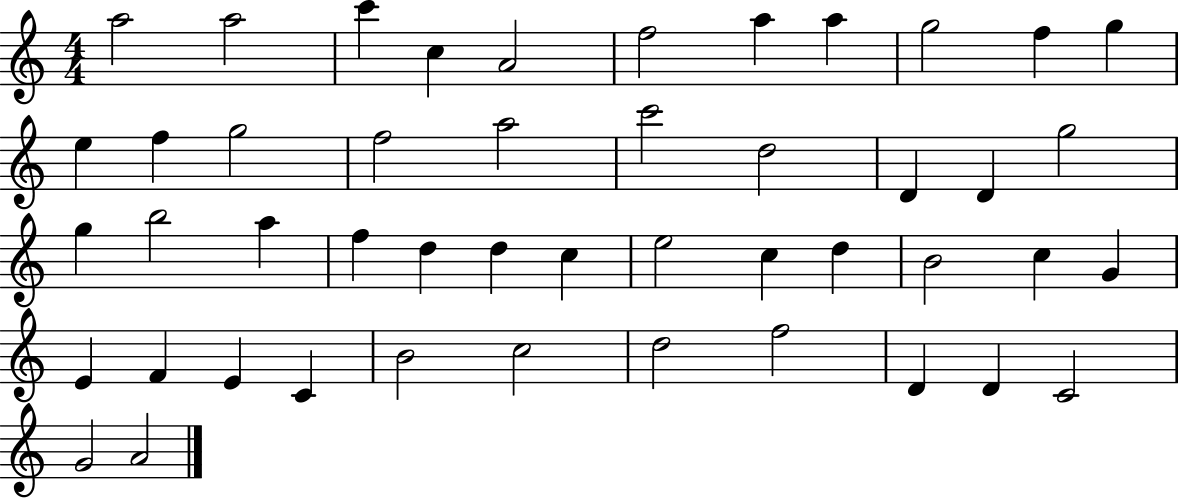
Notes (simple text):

A5/h A5/h C6/q C5/q A4/h F5/h A5/q A5/q G5/h F5/q G5/q E5/q F5/q G5/h F5/h A5/h C6/h D5/h D4/q D4/q G5/h G5/q B5/h A5/q F5/q D5/q D5/q C5/q E5/h C5/q D5/q B4/h C5/q G4/q E4/q F4/q E4/q C4/q B4/h C5/h D5/h F5/h D4/q D4/q C4/h G4/h A4/h